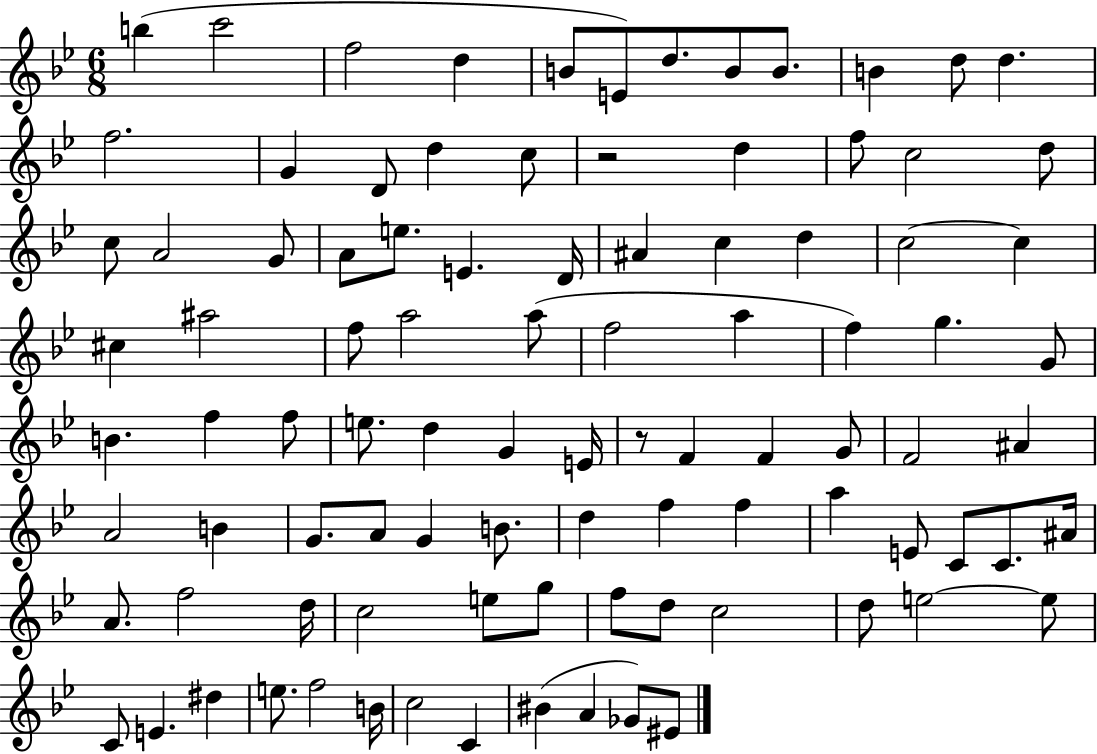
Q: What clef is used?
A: treble